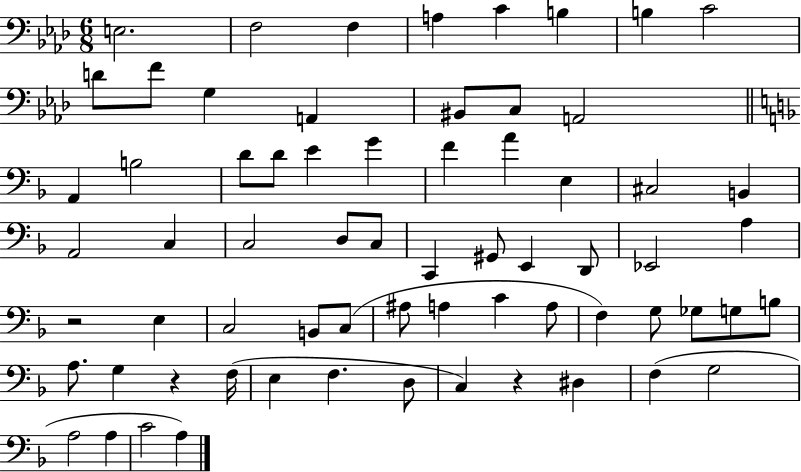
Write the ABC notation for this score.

X:1
T:
M:6/8
L:1/8
K:Ab clef=bass
=E,6 | F,4 F,2 | =A,2 C2 =B,2 | =B,2 C4 |
=D F G,2 =A,,2 | ^B,, C, =A,,4 ||
K:Dm clef=bass
A,,2 =B,4 | D D E2 G2 | F2 A2 E,2 | ^C,4 =B,,2 |
A,,4 C,2 | C,4 D, C, | C,,2 ^G,, E,,2 D,, | _E,,4 A,2 |
z4 E,2 | C,4 =B,, (C, | ^A, =A,2 C2 =A, | F,2) G, _G, =G, =B, |
A,3/2 G,2 z2 (F,/2 | E,2 F,3 D, | C,2) z2 ^D,2 | (F,2 G,4 |
A,4 A,2 | C4 A,2) |]